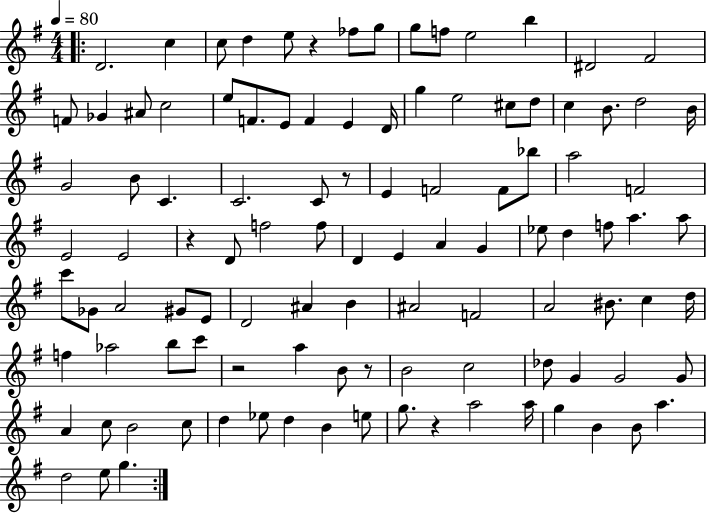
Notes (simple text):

D4/h. C5/q C5/e D5/q E5/e R/q Fb5/e G5/e G5/e F5/e E5/h B5/q D#4/h F#4/h F4/e Gb4/q A#4/e C5/h E5/e F4/e. E4/e F4/q E4/q D4/s G5/q E5/h C#5/e D5/e C5/q B4/e. D5/h B4/s G4/h B4/e C4/q. C4/h. C4/e R/e E4/q F4/h F4/e Bb5/e A5/h F4/h E4/h E4/h R/q D4/e F5/h F5/e D4/q E4/q A4/q G4/q Eb5/e D5/q F5/e A5/q. A5/e C6/e Gb4/e A4/h G#4/e E4/e D4/h A#4/q B4/q A#4/h F4/h A4/h B#4/e. C5/q D5/s F5/q Ab5/h B5/e C6/e R/h A5/q B4/e R/e B4/h C5/h Db5/e G4/q G4/h G4/e A4/q C5/e B4/h C5/e D5/q Eb5/e D5/q B4/q E5/e G5/e. R/q A5/h A5/s G5/q B4/q B4/e A5/q. D5/h E5/e G5/q.